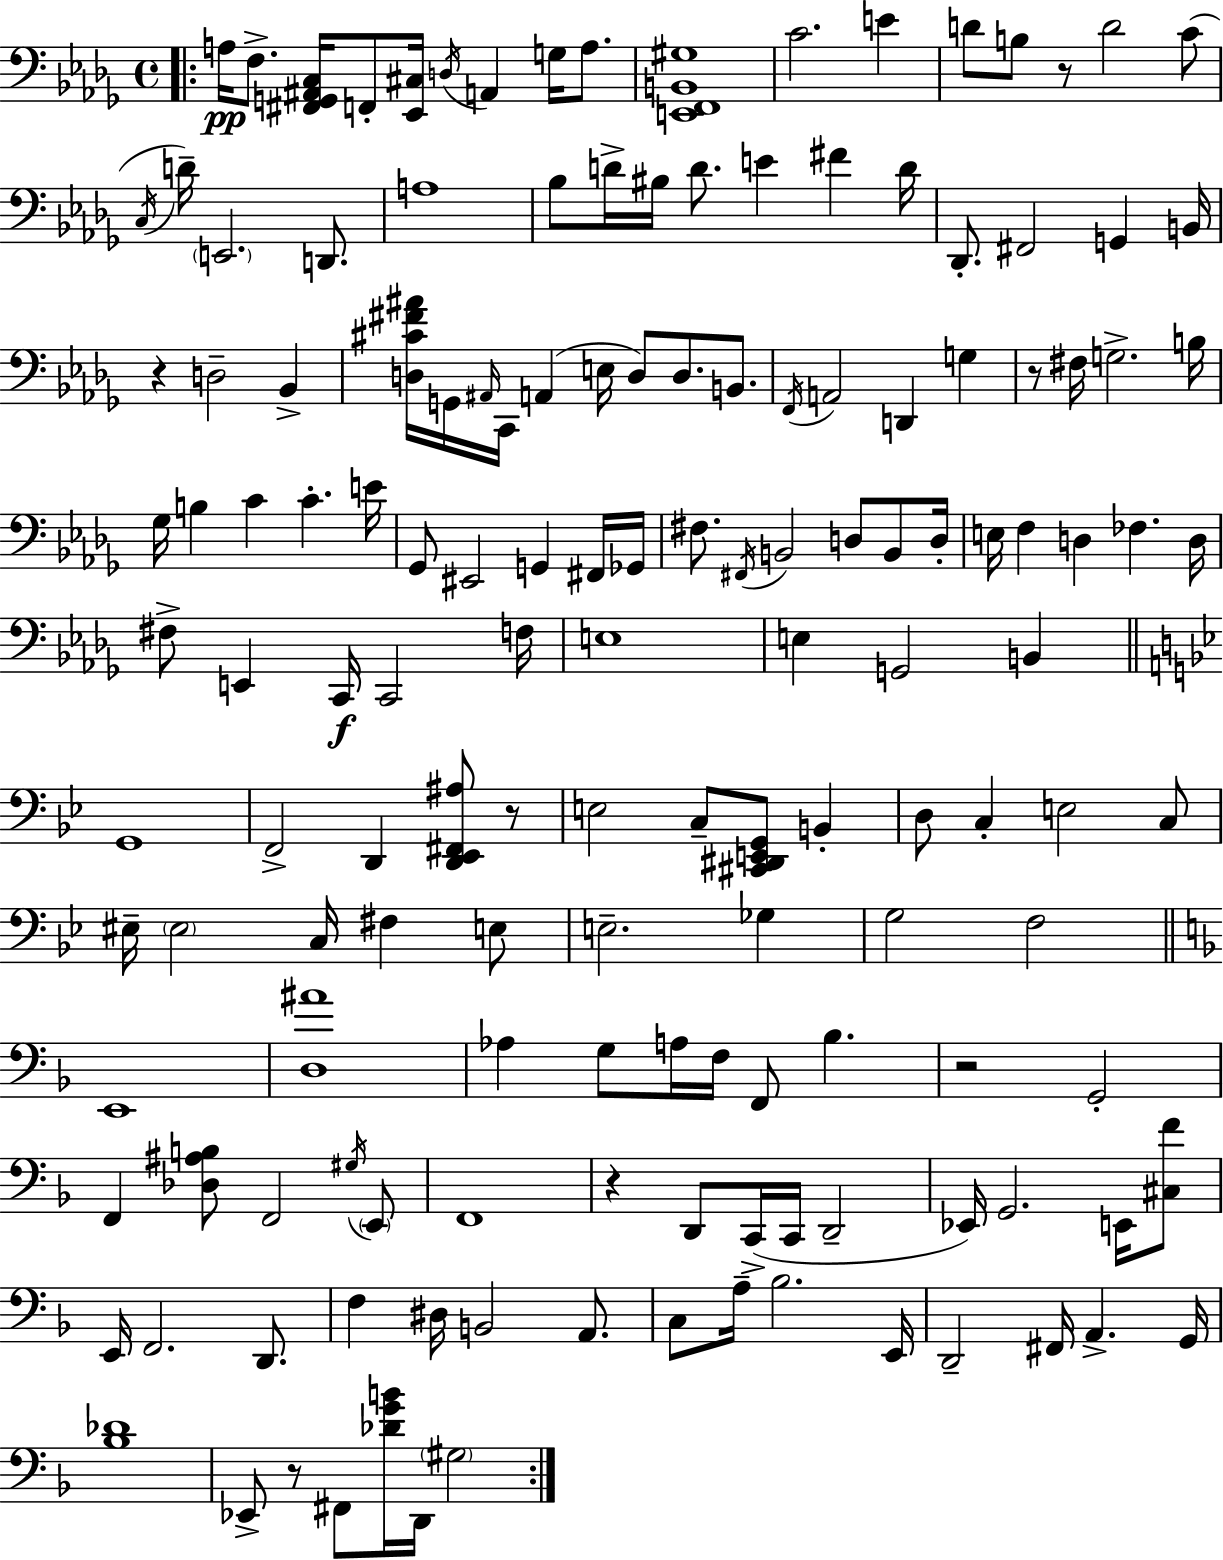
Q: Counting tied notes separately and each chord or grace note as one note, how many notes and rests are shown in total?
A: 152